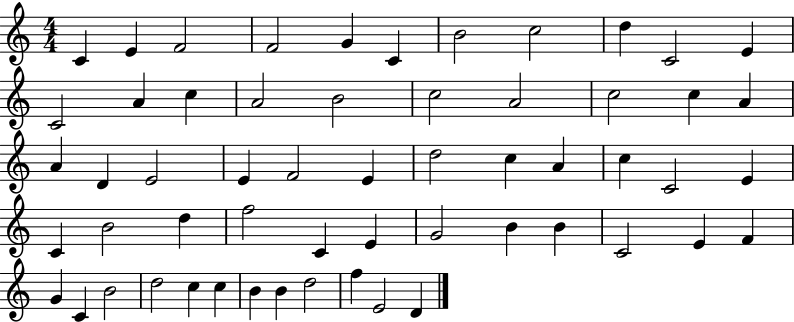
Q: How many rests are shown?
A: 0